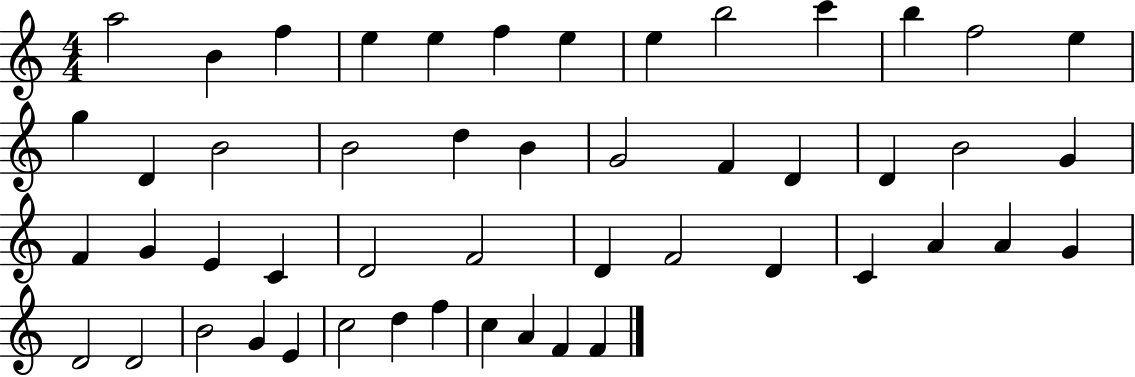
X:1
T:
M:4/4
L:1/8
K:C
a4 B2 f2 | e2 e2 f2 e2 | e2 b4 c'2 | b2 f4 e2 |
g2 D2 B4 | B4 d2 B2 | G4 F2 D2 | D2 B4 G2 |
F2 G2 E2 C2 | D4 F4 | D2 F4 D2 | C2 A2 A2 G2 |
D4 D4 | B4 G2 E2 | c4 d2 f2 | c2 A2 F2 F2 |]